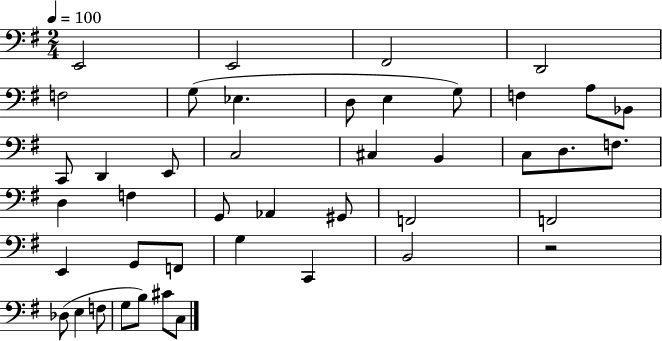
X:1
T:
M:2/4
L:1/8
Q:1/4=100
K:G clef=bass
E,,4 | E,,4 | F,,4 | D,,4 |
=F,4 | (G, _E,3 | D, E,2 G,) | =F,2 A, _B,, |
C,, D,,2 E,, | C,4 | ^C,2 B,,2 | C, D,3/2 =F,3/2 |
D,2 =F,2 | G,, _A,,2 ^G,, | =F,,4 | =F,,4 |
E,,2 G,, =F,, | G,2 C,,2 | B,,4 | z4 |
(_D, E,2 =F, | G, B,) ^C =C, |]